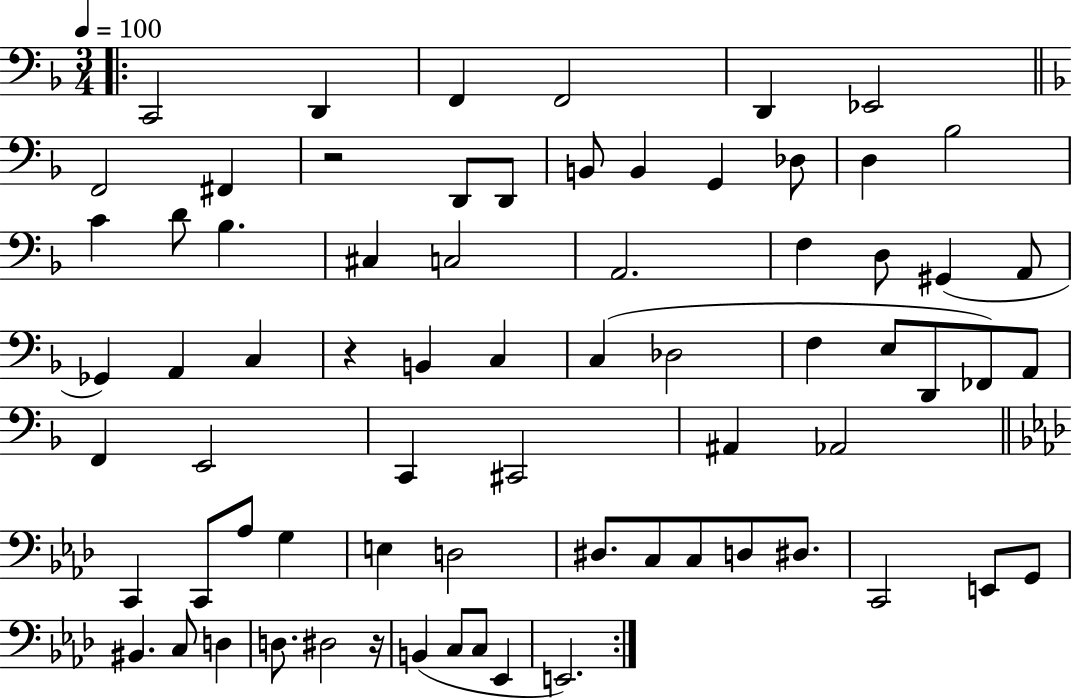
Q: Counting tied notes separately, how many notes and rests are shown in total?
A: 71